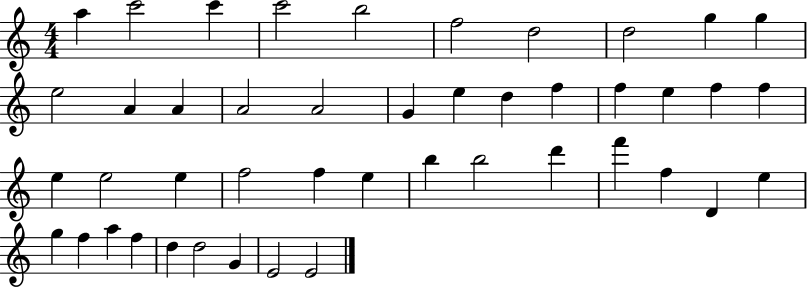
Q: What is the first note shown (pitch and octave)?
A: A5